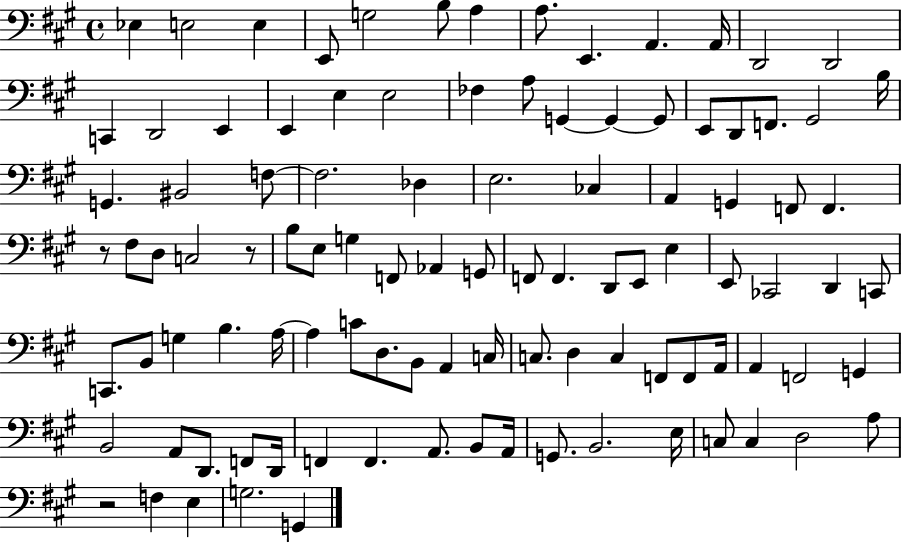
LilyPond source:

{
  \clef bass
  \time 4/4
  \defaultTimeSignature
  \key a \major
  ees4 e2 e4 | e,8 g2 b8 a4 | a8. e,4. a,4. a,16 | d,2 d,2 | \break c,4 d,2 e,4 | e,4 e4 e2 | fes4 a8 g,4~ g,4~ g,8 | e,8 d,8 f,8. gis,2 b16 | \break g,4. bis,2 f8~ | f2. des4 | e2. ces4 | a,4 g,4 f,8 f,4. | \break r8 fis8 d8 c2 r8 | b8 e8 g4 f,8 aes,4 g,8 | f,8 f,4. d,8 e,8 e4 | e,8 ces,2 d,4 c,8 | \break c,8. b,8 g4 b4. a16~ | a4 c'8 d8. b,8 a,4 c16 | c8. d4 c4 f,8 f,8 a,16 | a,4 f,2 g,4 | \break b,2 a,8 d,8. f,8 d,16 | f,4 f,4. a,8. b,8 a,16 | g,8. b,2. e16 | c8 c4 d2 a8 | \break r2 f4 e4 | g2. g,4 | \bar "|."
}